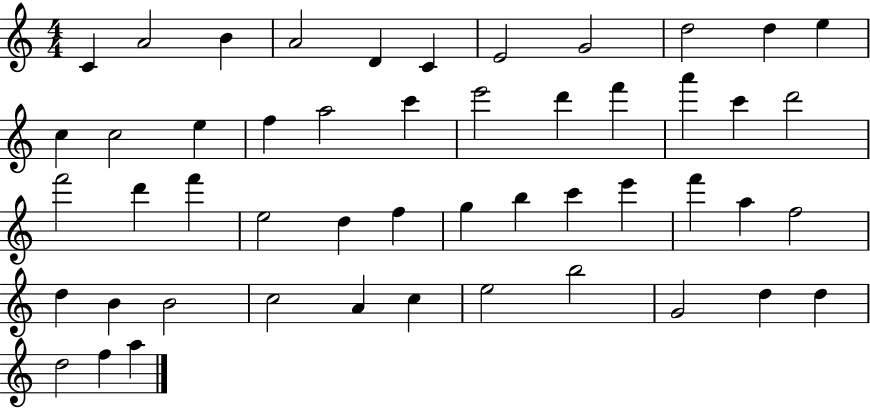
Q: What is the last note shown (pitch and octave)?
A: A5